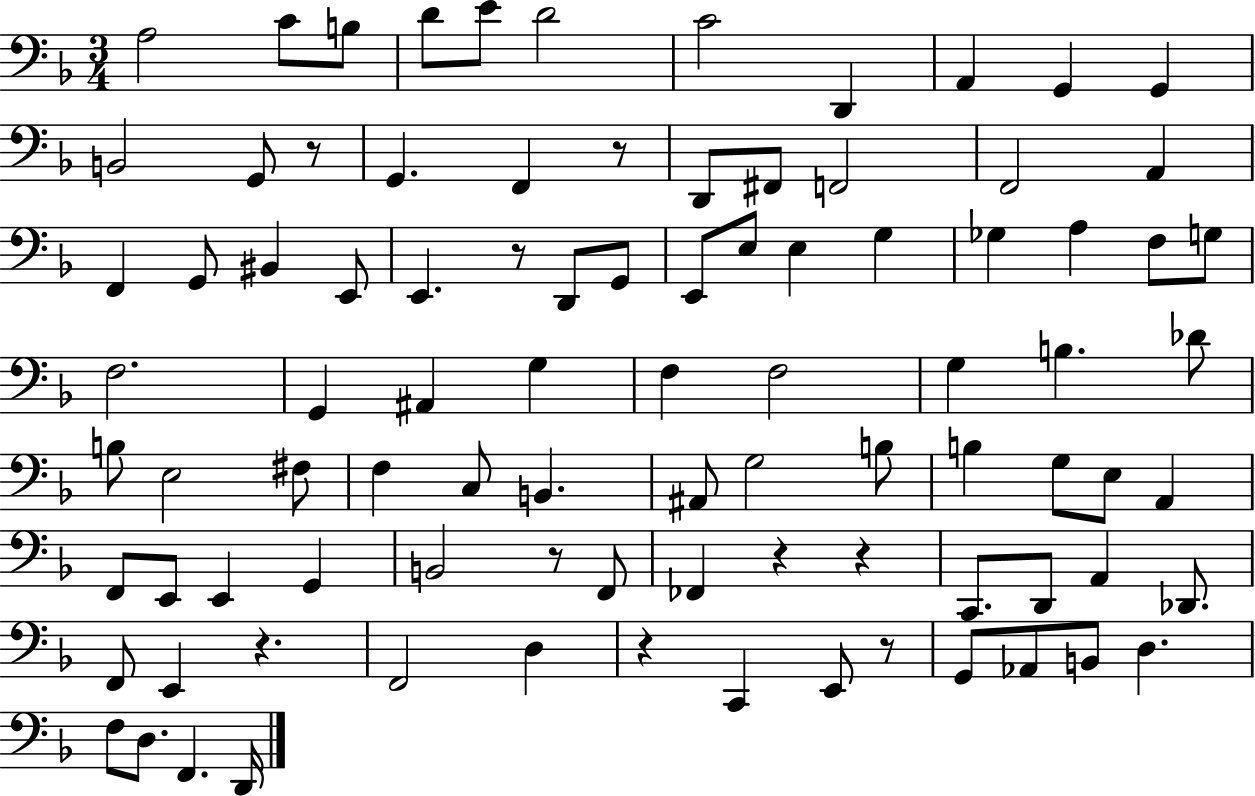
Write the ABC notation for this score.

X:1
T:
M:3/4
L:1/8
K:F clef=bass
A,4 C =B, | D E D4 | C4 D,,2 | A,,2 G,,2 G,,2 |
=B,,4 G,, z | G,,3 F,,2 z | D,, ^F,, =F,,4 | F,,4 A,,2 |
F,,2 G,, ^B,,2 E,, | E,,3 z D,, G,, | E,, E, E,2 G,2 | _G,2 A,2 F, =G, |
F,6 | G,,2 ^A,,2 G,2 | F,2 F,4 | G,2 =B,3 _D |
=B, E,4 ^F, | F,2 C, =B,,3 | ^A,, G,4 =B, | =B,2 G, E, A,,2 |
F,, E,, E,,2 G,,2 | =B,,4 z F,, | _F,,2 z2 z2 | C,,3/2 D,, A,,2 _D,,3/2 |
F,, E,,2 z3 | F,,4 D,2 | z2 C,,2 E,, z | G,, _A,, =B,, D,3 |
F, D,3/2 F,,3 D,,/2 |]